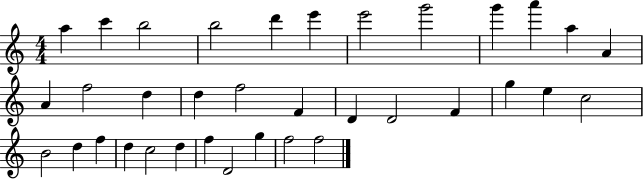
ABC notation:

X:1
T:
M:4/4
L:1/8
K:C
a2 c'2 b4 | b4 d'2 e'2 | e'4 g'4 | g'2 a'2 a2 A2 |
A2 f4 d2 | d2 f4 F2 | D2 D4 F2 | g2 e2 c4 |
B4 d2 f2 | d2 c4 d2 | f2 D4 g2 | f4 f4 |]